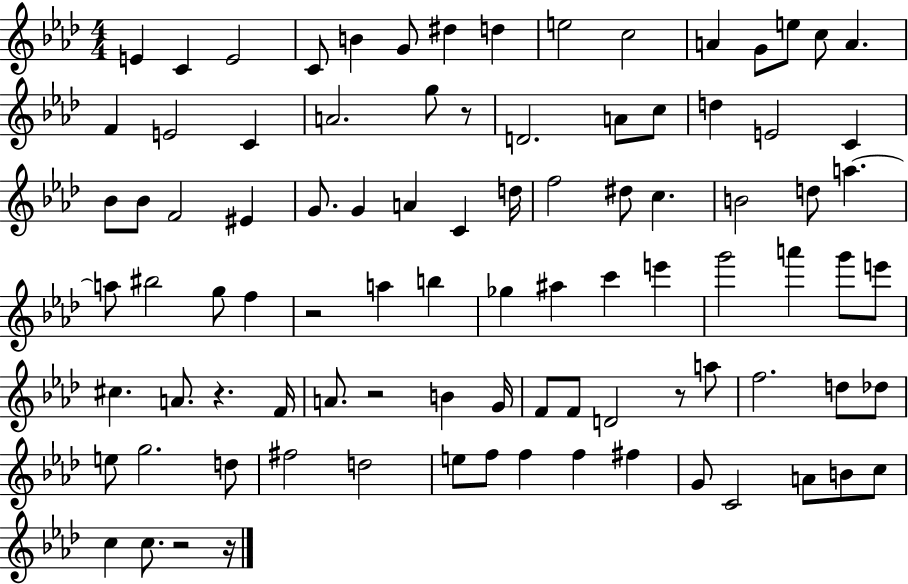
X:1
T:
M:4/4
L:1/8
K:Ab
=E2 C2 =E4 | C =B2 G ^d2 =d2 | =e4 c4 | =A2 G =e c =A3 |
F2 =E4 C2 | =A6 g z | =D6 =A c | =d2 =E4 C2 |
B B F4 ^E2 | G3/2 G2 =A2 C2 =d/2 | f4 ^d c3 | =B4 =d =a3- |
=a ^b4 g f2 | z4 =a2 =b2 | _g2 ^a2 c'2 =e'2 | g'4 =a'2 g' =e' |
^c3 =A3/2 z3 F/2 | =A3/2 z4 =B2 G/2 | F F =D4 z =a | f6 =d _d |
=e g6 =d | ^f4 =d4 | =e f f2 f2 ^f2 | G C4 =A =B c |
c2 c3/2 z4 z/2 |]